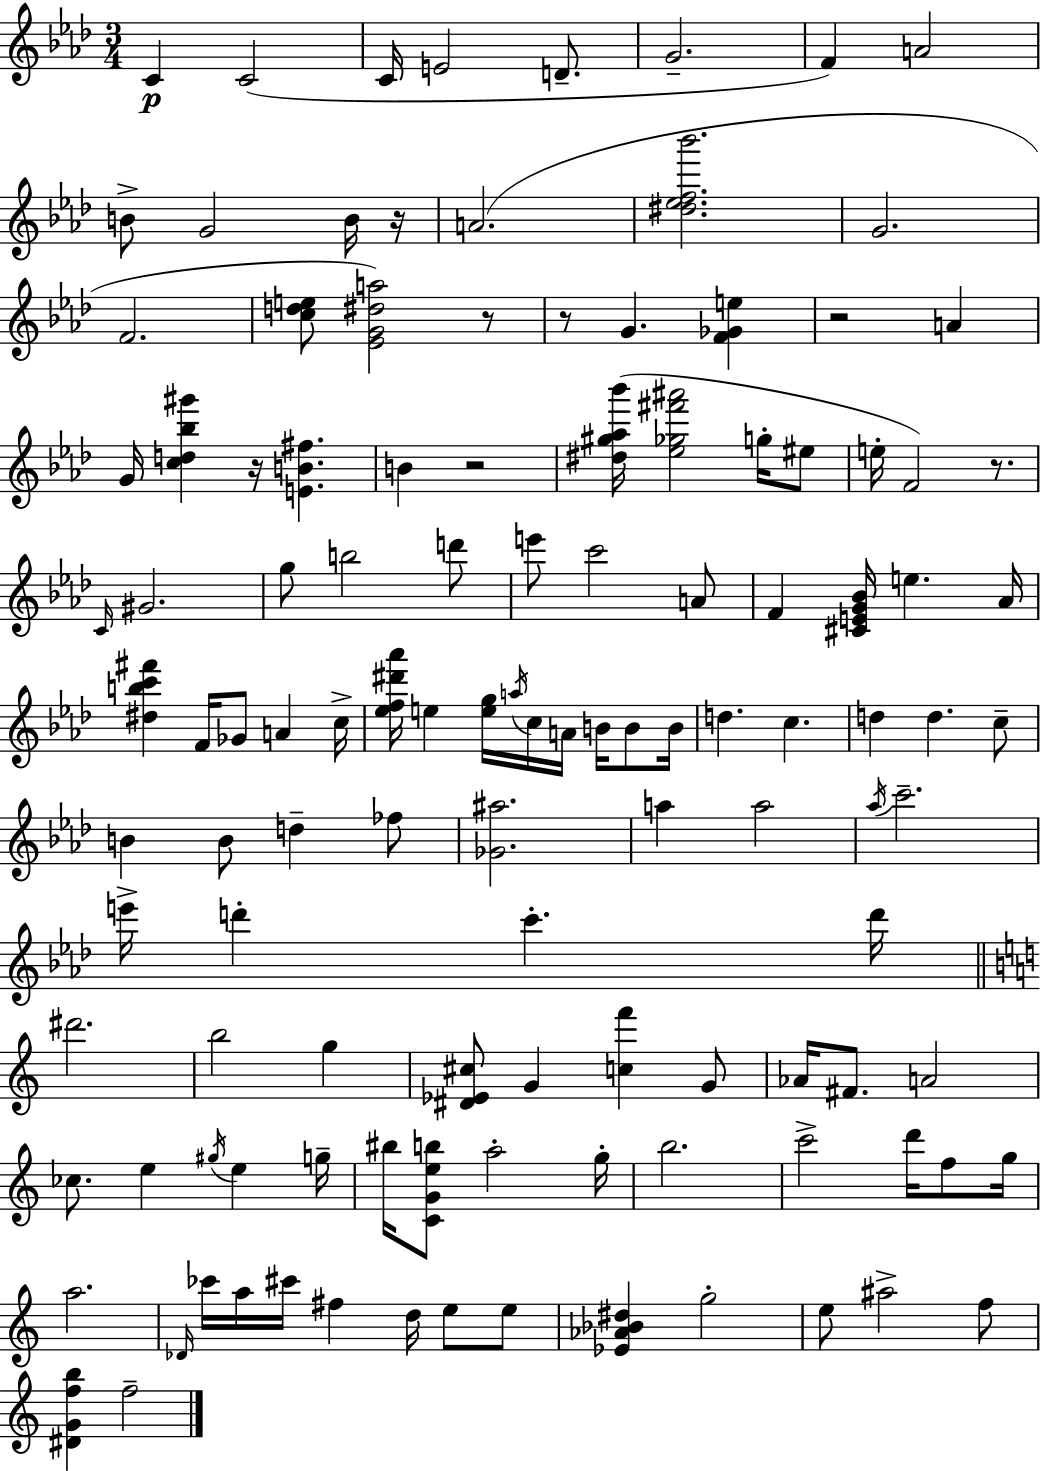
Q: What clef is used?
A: treble